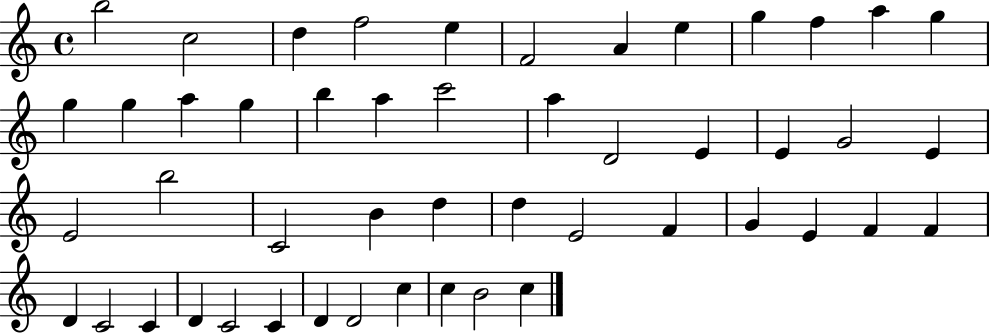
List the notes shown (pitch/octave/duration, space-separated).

B5/h C5/h D5/q F5/h E5/q F4/h A4/q E5/q G5/q F5/q A5/q G5/q G5/q G5/q A5/q G5/q B5/q A5/q C6/h A5/q D4/h E4/q E4/q G4/h E4/q E4/h B5/h C4/h B4/q D5/q D5/q E4/h F4/q G4/q E4/q F4/q F4/q D4/q C4/h C4/q D4/q C4/h C4/q D4/q D4/h C5/q C5/q B4/h C5/q